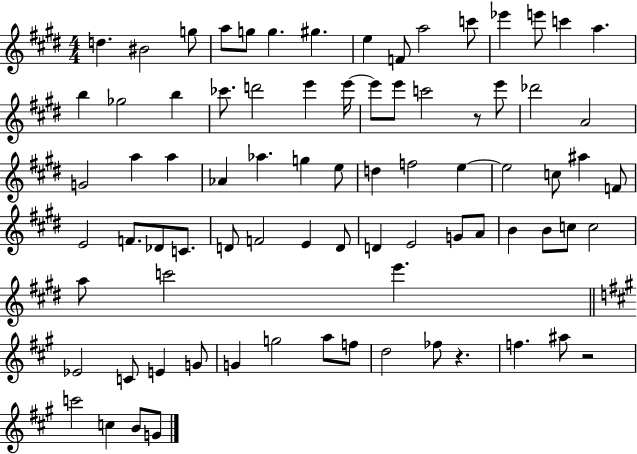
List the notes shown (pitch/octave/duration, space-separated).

D5/q. B#4/h G5/e A5/e G5/e G5/q. G#5/q. E5/q F4/e A5/h C6/e Eb6/q E6/e C6/q A5/q. B5/q Gb5/h B5/q Cb6/e. D6/h E6/q E6/s E6/e E6/e C6/h R/e E6/e Db6/h A4/h G4/h A5/q A5/q Ab4/q Ab5/q. G5/q E5/e D5/q F5/h E5/q E5/h C5/e A#5/q F4/e E4/h F4/e. Db4/e C4/e. D4/e F4/h E4/q D4/e D4/q E4/h G4/e A4/e B4/q B4/e C5/e C5/h A5/e C6/h E6/q. Eb4/h C4/e E4/q G4/e G4/q G5/h A5/e F5/e D5/h Fb5/e R/q. F5/q. A#5/e R/h C6/h C5/q B4/e G4/e